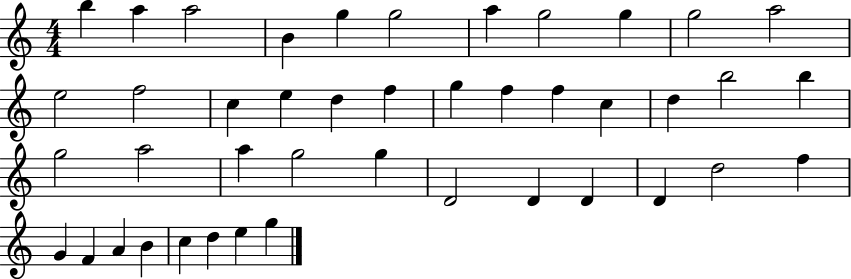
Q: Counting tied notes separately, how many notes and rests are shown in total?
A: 43